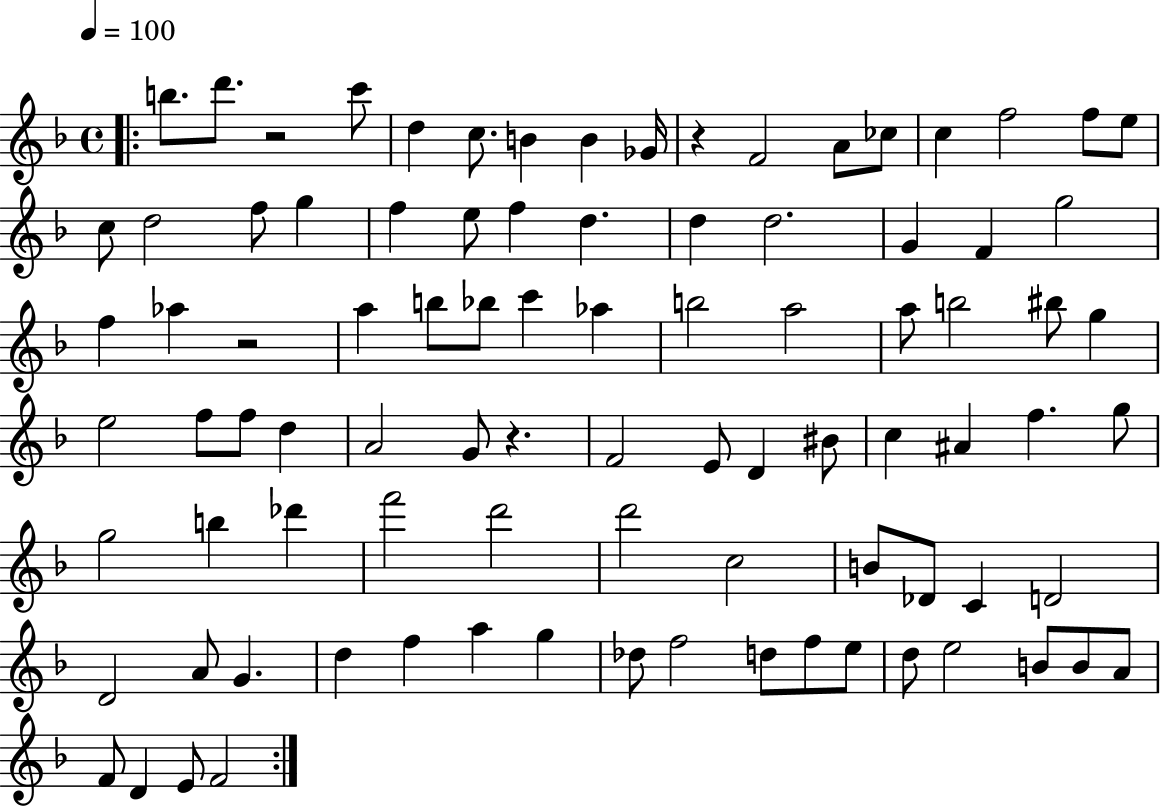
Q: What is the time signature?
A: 4/4